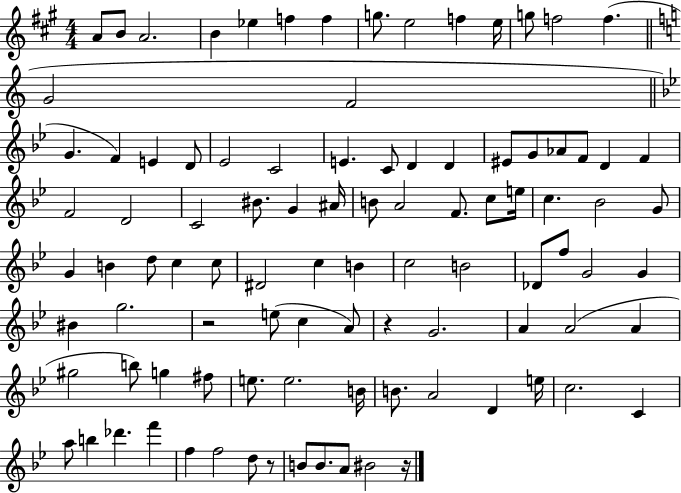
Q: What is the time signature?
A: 4/4